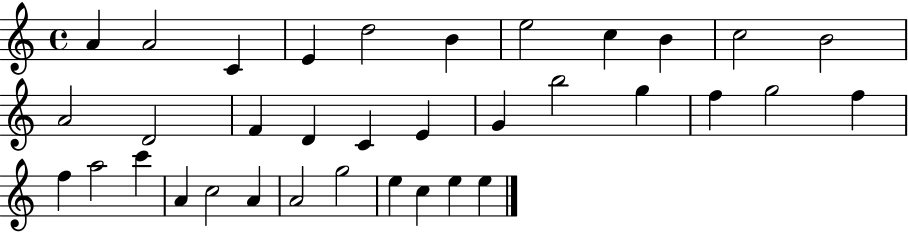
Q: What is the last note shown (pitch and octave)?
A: E5